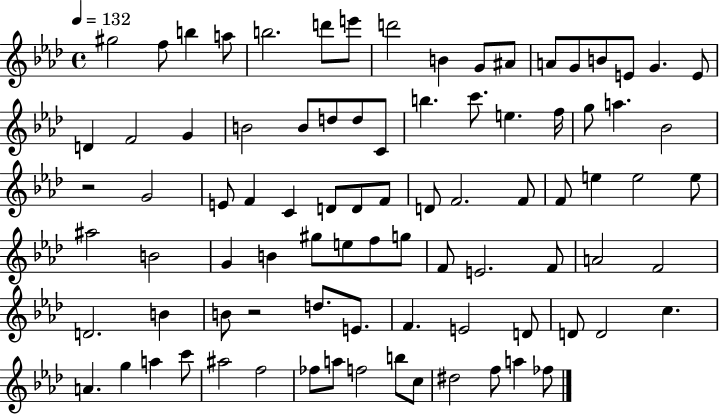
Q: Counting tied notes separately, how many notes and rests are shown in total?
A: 87